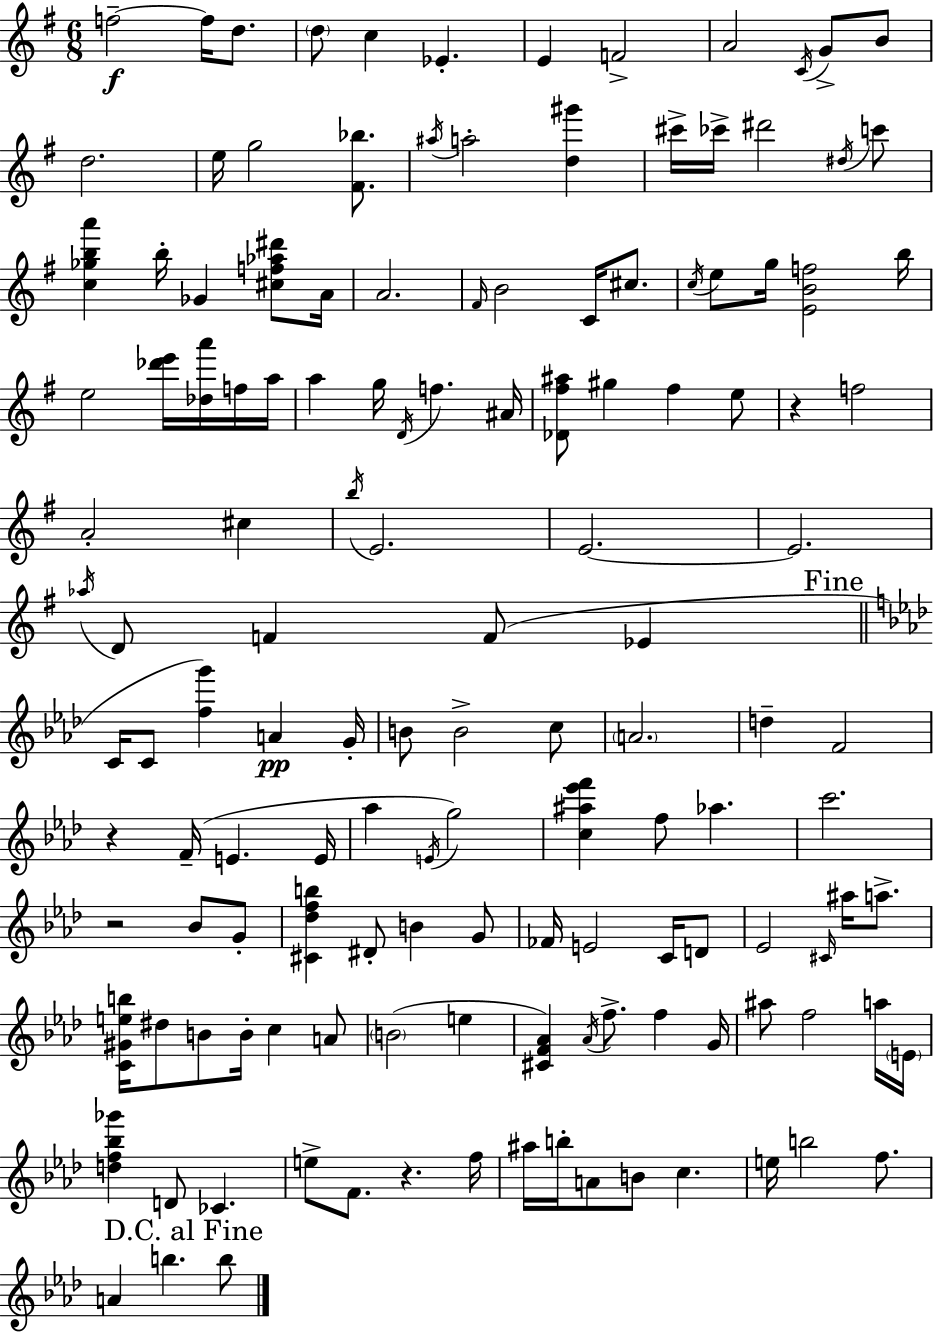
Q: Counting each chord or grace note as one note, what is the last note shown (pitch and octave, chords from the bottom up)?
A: B5